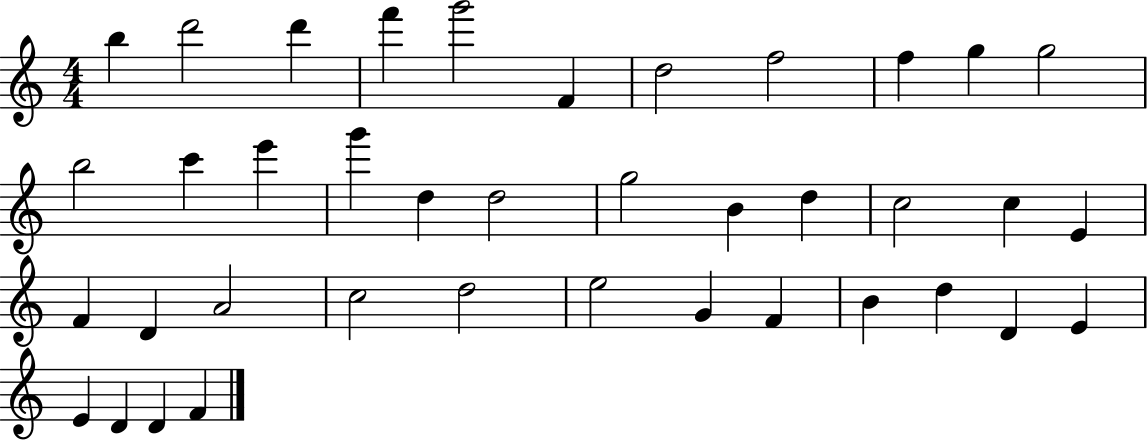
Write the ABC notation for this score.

X:1
T:
M:4/4
L:1/8
K:C
b2 d'4 d'2 | f'2 g'4 F2 | d4 f4 | f2 g2 g4 |
b4 c'2 e'2 | g'2 d2 d4 | g4 B2 d2 | c4 c2 E2 |
F2 D2 A4 | c4 d4 | e4 G2 F2 | B2 d2 D2 E2 |
E2 D2 D2 F2 |]